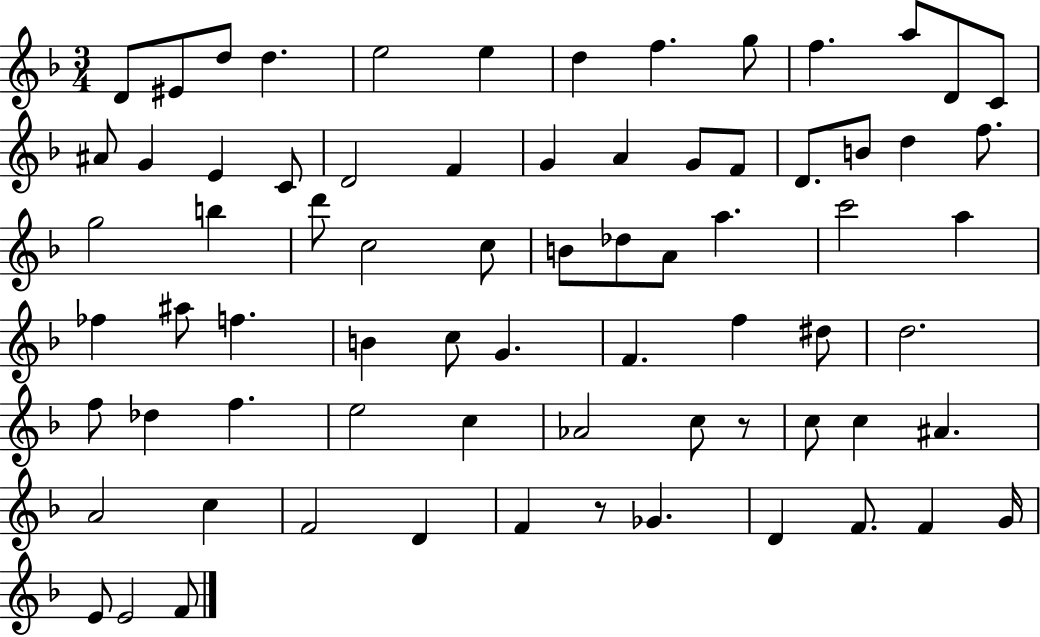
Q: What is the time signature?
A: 3/4